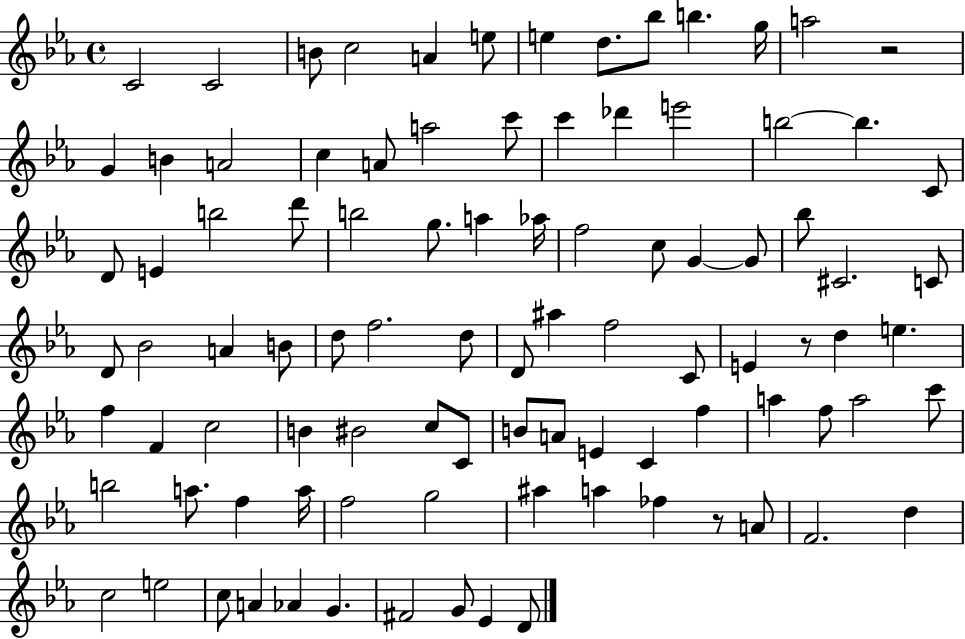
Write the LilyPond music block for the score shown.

{
  \clef treble
  \time 4/4
  \defaultTimeSignature
  \key ees \major
  c'2 c'2 | b'8 c''2 a'4 e''8 | e''4 d''8. bes''8 b''4. g''16 | a''2 r2 | \break g'4 b'4 a'2 | c''4 a'8 a''2 c'''8 | c'''4 des'''4 e'''2 | b''2~ b''4. c'8 | \break d'8 e'4 b''2 d'''8 | b''2 g''8. a''4 aes''16 | f''2 c''8 g'4~ g'8 | bes''8 cis'2. c'8 | \break d'8 bes'2 a'4 b'8 | d''8 f''2. d''8 | d'8 ais''4 f''2 c'8 | e'4 r8 d''4 e''4. | \break f''4 f'4 c''2 | b'4 bis'2 c''8 c'8 | b'8 a'8 e'4 c'4 f''4 | a''4 f''8 a''2 c'''8 | \break b''2 a''8. f''4 a''16 | f''2 g''2 | ais''4 a''4 fes''4 r8 a'8 | f'2. d''4 | \break c''2 e''2 | c''8 a'4 aes'4 g'4. | fis'2 g'8 ees'4 d'8 | \bar "|."
}